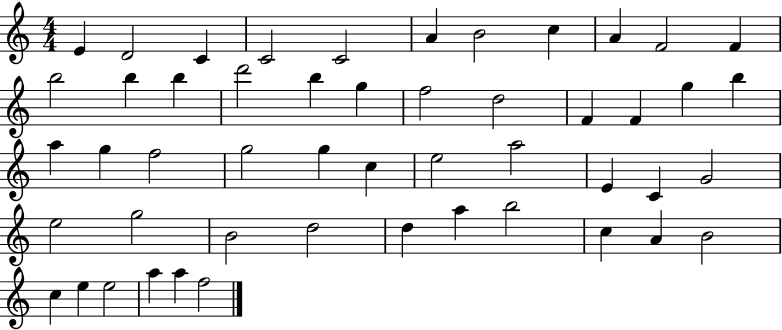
X:1
T:
M:4/4
L:1/8
K:C
E2 D4 C2 | C4 C4 | A2 B4 c2 | A2 F4 F2 |
b4 b2 b2 | d'4 b2 g2 | f4 d4 | F2 F2 g2 b2 |
a2 g2 f4 | g4 g2 c2 | e4 a4 | E2 C2 G4 |
e4 g4 | B4 d4 | d2 a2 b4 | c2 A2 B4 |
c2 e2 e4 | a2 a2 f4 |]